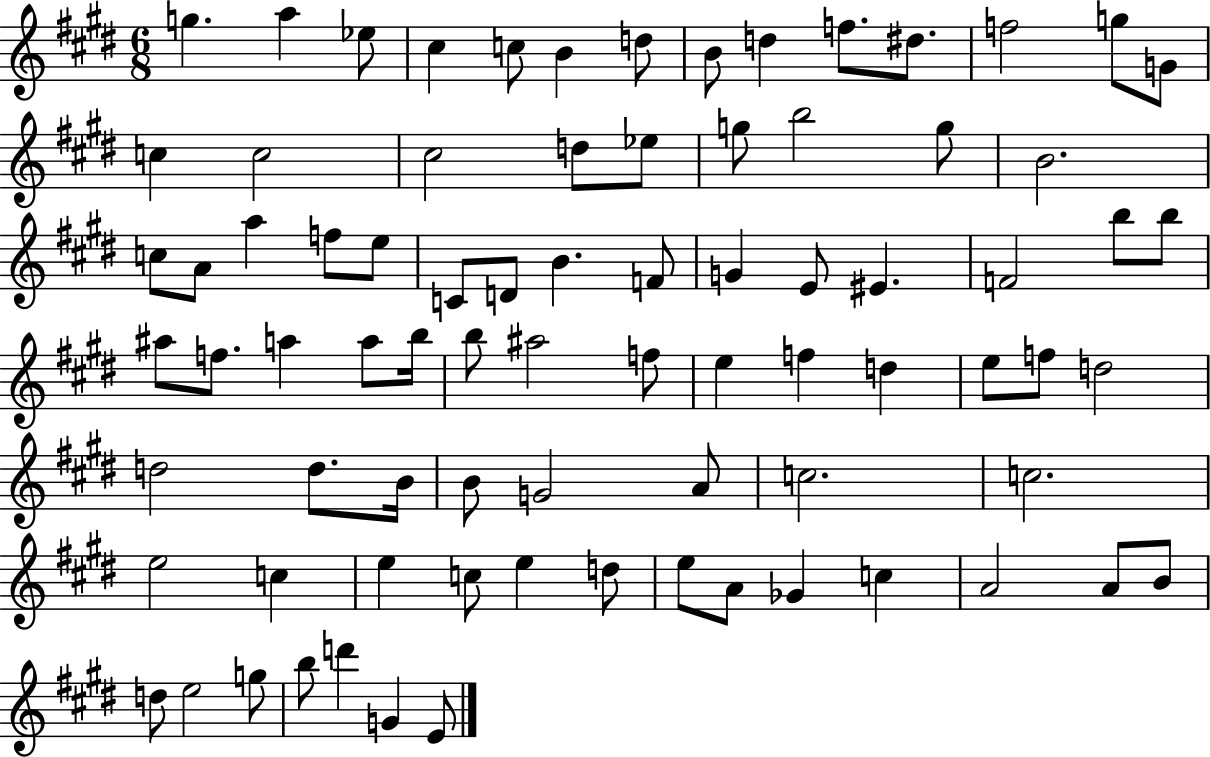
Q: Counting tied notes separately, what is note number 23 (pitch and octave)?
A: B4